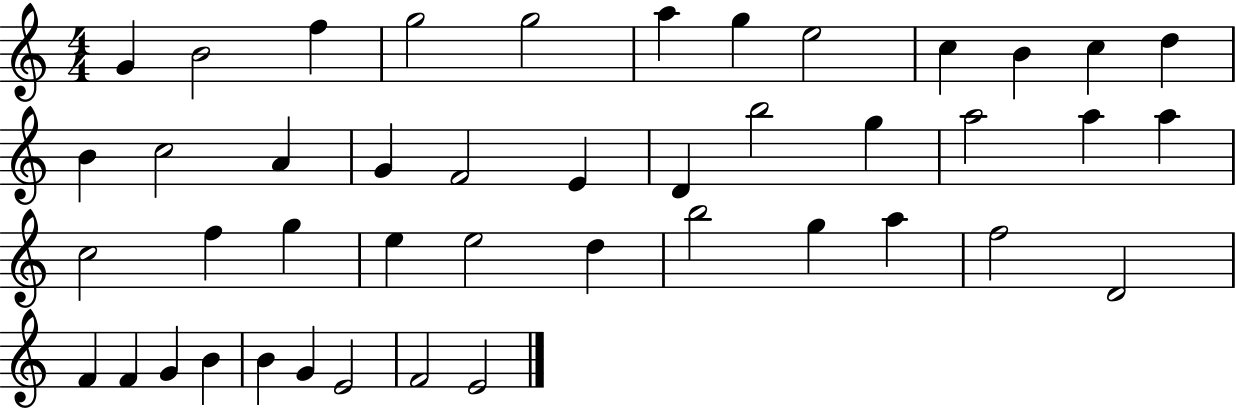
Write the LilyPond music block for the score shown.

{
  \clef treble
  \numericTimeSignature
  \time 4/4
  \key c \major
  g'4 b'2 f''4 | g''2 g''2 | a''4 g''4 e''2 | c''4 b'4 c''4 d''4 | \break b'4 c''2 a'4 | g'4 f'2 e'4 | d'4 b''2 g''4 | a''2 a''4 a''4 | \break c''2 f''4 g''4 | e''4 e''2 d''4 | b''2 g''4 a''4 | f''2 d'2 | \break f'4 f'4 g'4 b'4 | b'4 g'4 e'2 | f'2 e'2 | \bar "|."
}